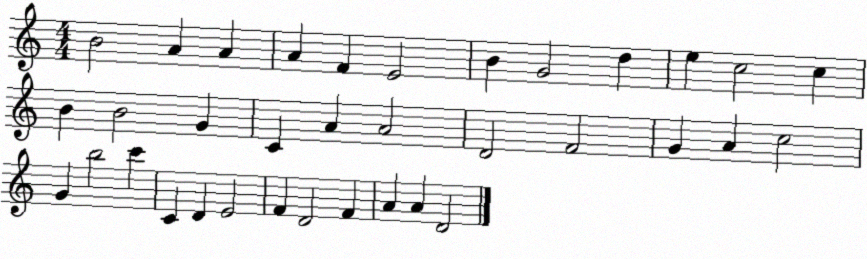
X:1
T:
M:4/4
L:1/8
K:C
B4 A2 A2 | A2 F2 E4 | B2 G4 d2 | e2 c4 c2 |
B2 B4 G2 | C2 A2 A4 | D4 F4 | G2 A2 c4 |
G2 b4 c'2 | C2 D2 E4 | F2 D4 F2 | A2 A2 D4 |]